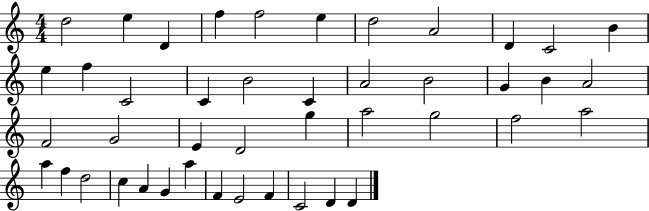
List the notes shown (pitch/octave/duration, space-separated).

D5/h E5/q D4/q F5/q F5/h E5/q D5/h A4/h D4/q C4/h B4/q E5/q F5/q C4/h C4/q B4/h C4/q A4/h B4/h G4/q B4/q A4/h F4/h G4/h E4/q D4/h G5/q A5/h G5/h F5/h A5/h A5/q F5/q D5/h C5/q A4/q G4/q A5/q F4/q E4/h F4/q C4/h D4/q D4/q